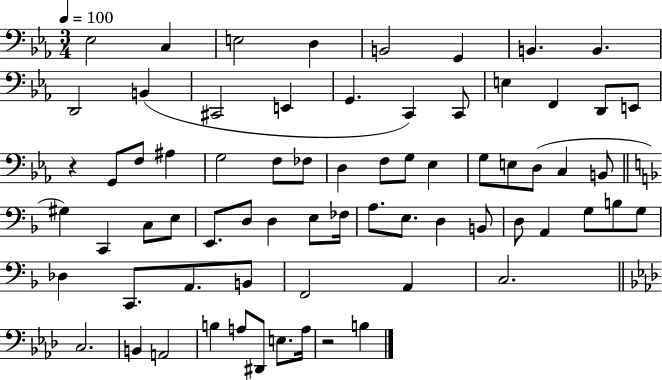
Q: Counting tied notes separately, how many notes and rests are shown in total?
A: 70